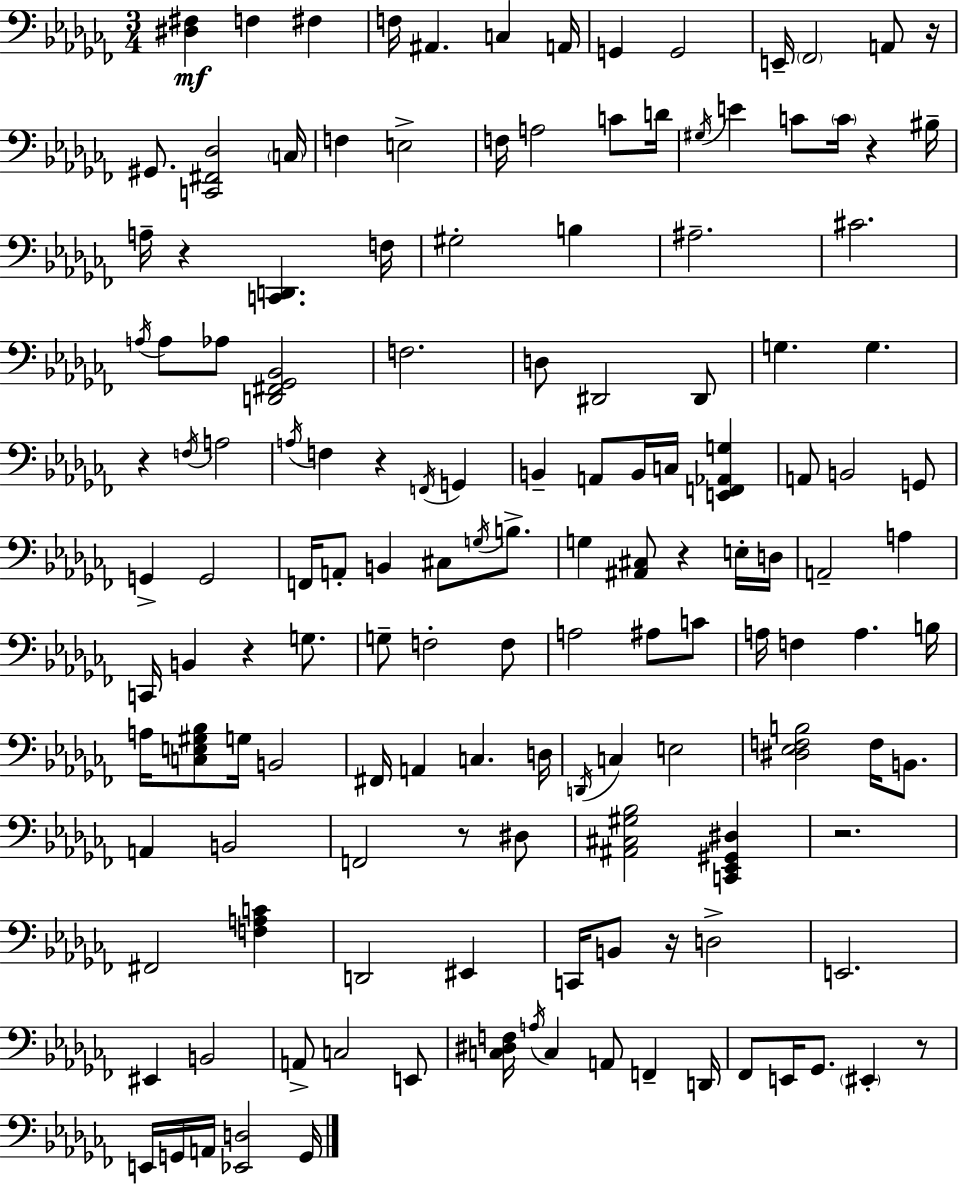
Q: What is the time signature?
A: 3/4